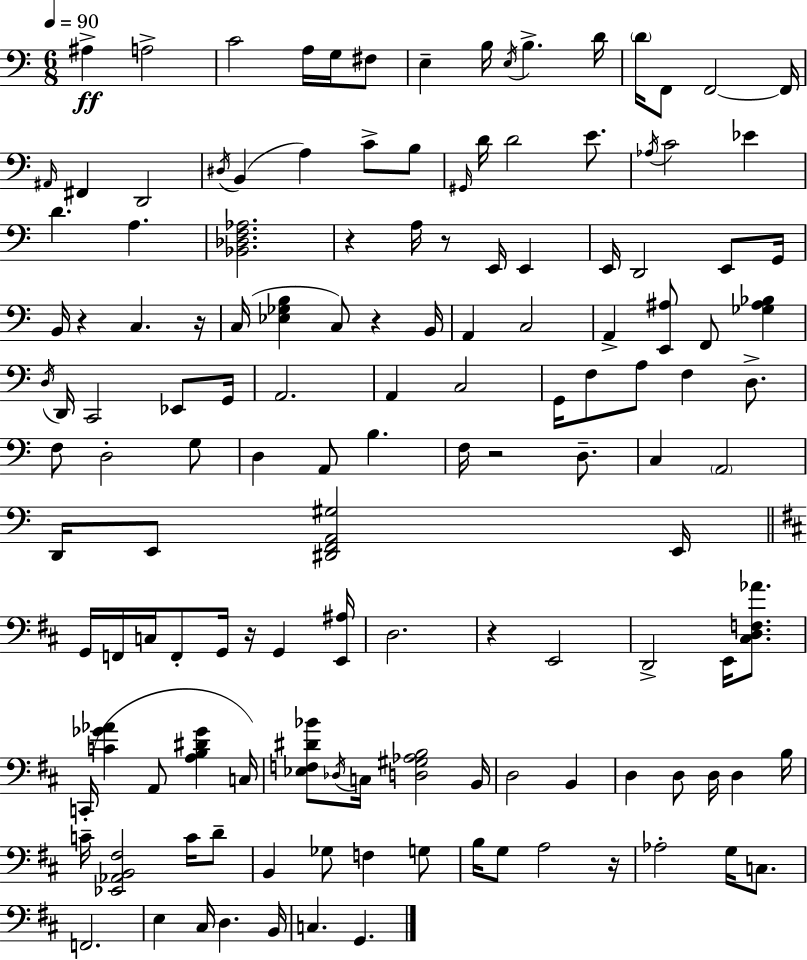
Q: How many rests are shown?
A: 9